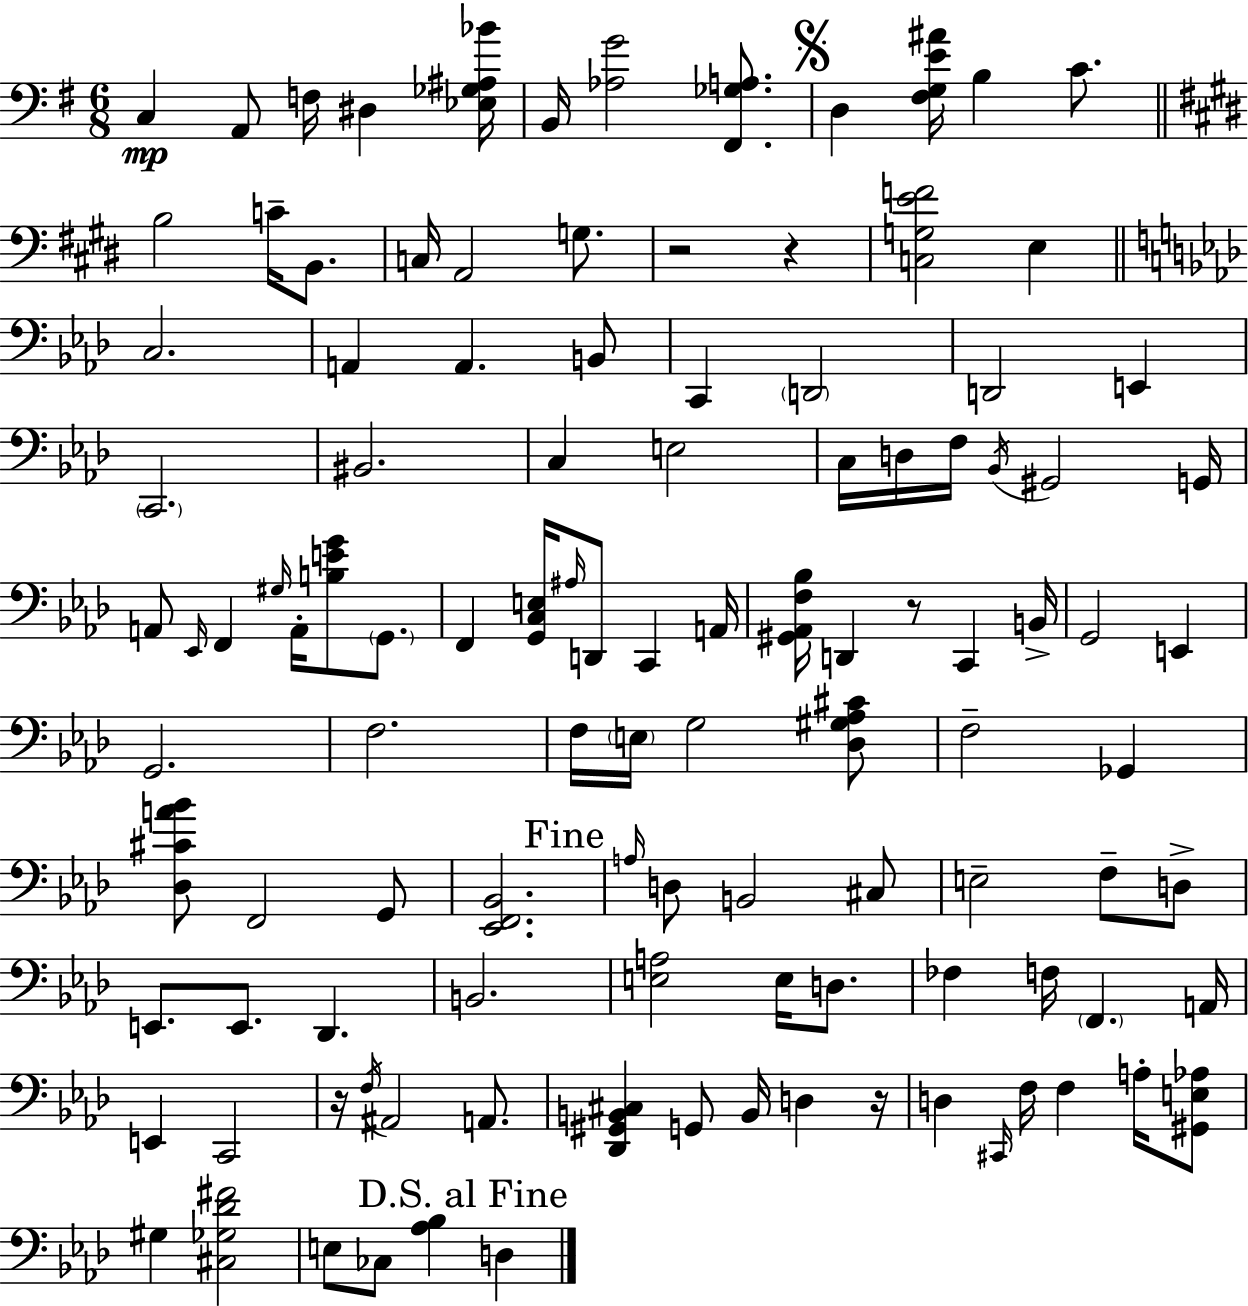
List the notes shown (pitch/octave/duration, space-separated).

C3/q A2/e F3/s D#3/q [Eb3,Gb3,A#3,Bb4]/s B2/s [Ab3,G4]/h [F#2,Gb3,A3]/e. D3/q [F#3,G3,E4,A#4]/s B3/q C4/e. B3/h C4/s B2/e. C3/s A2/h G3/e. R/h R/q [C3,G3,E4,F4]/h E3/q C3/h. A2/q A2/q. B2/e C2/q D2/h D2/h E2/q C2/h. B#2/h. C3/q E3/h C3/s D3/s F3/s {Bb2/s} G#2/h G2/s A2/e {Eb2/s} F2/q {G#3/s} A2/s [B3,E4,G4]/e G2/e. F2/q [G2,C3,E3]/s {A#3/s} D2/e C2/q A2/s [G#2,Ab2,F3,Bb3]/s D2/q R/e C2/q B2/s G2/h E2/q G2/h. F3/h. F3/s E3/s G3/h [Db3,G#3,Ab3,C#4]/e F3/h Gb2/q [Db3,C#4,A4,Bb4]/e F2/h G2/e [Eb2,F2,Bb2]/h. {A3/s} D3/e B2/h C#3/e E3/h F3/e D3/e E2/e. E2/e. Db2/q. B2/h. [E3,A3]/h E3/s D3/e. Fb3/q F3/s F2/q. A2/s E2/q C2/h R/s {F3/s} A#2/h A2/e. [Db2,G#2,B2,C#3]/q G2/e B2/s D3/q R/s D3/q {C#2/s} F3/s F3/q A3/s [G#2,E3,Ab3]/e G#3/q [C#3,Gb3,Db4,F#4]/h E3/e Cb3/e [Ab3,Bb3]/q D3/q